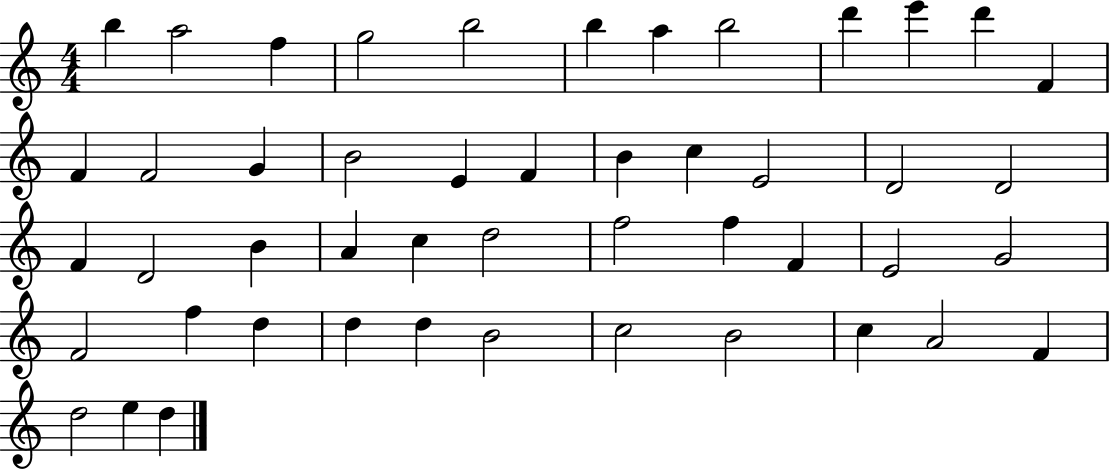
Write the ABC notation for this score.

X:1
T:
M:4/4
L:1/8
K:C
b2 a4 f2 | g4 b4 | b2 a2 b4 | d'2 e'2 d'2 F2 |
F2 F4 G2 | B4 E2 F2 | B2 c2 E4 | D4 D4 |
F2 D4 B2 | A2 c2 d4 | f4 f2 F2 | E4 G4 |
F4 f2 d2 | d2 d2 B4 | c4 B4 | c2 A4 F2 |
d4 e2 d2 |]